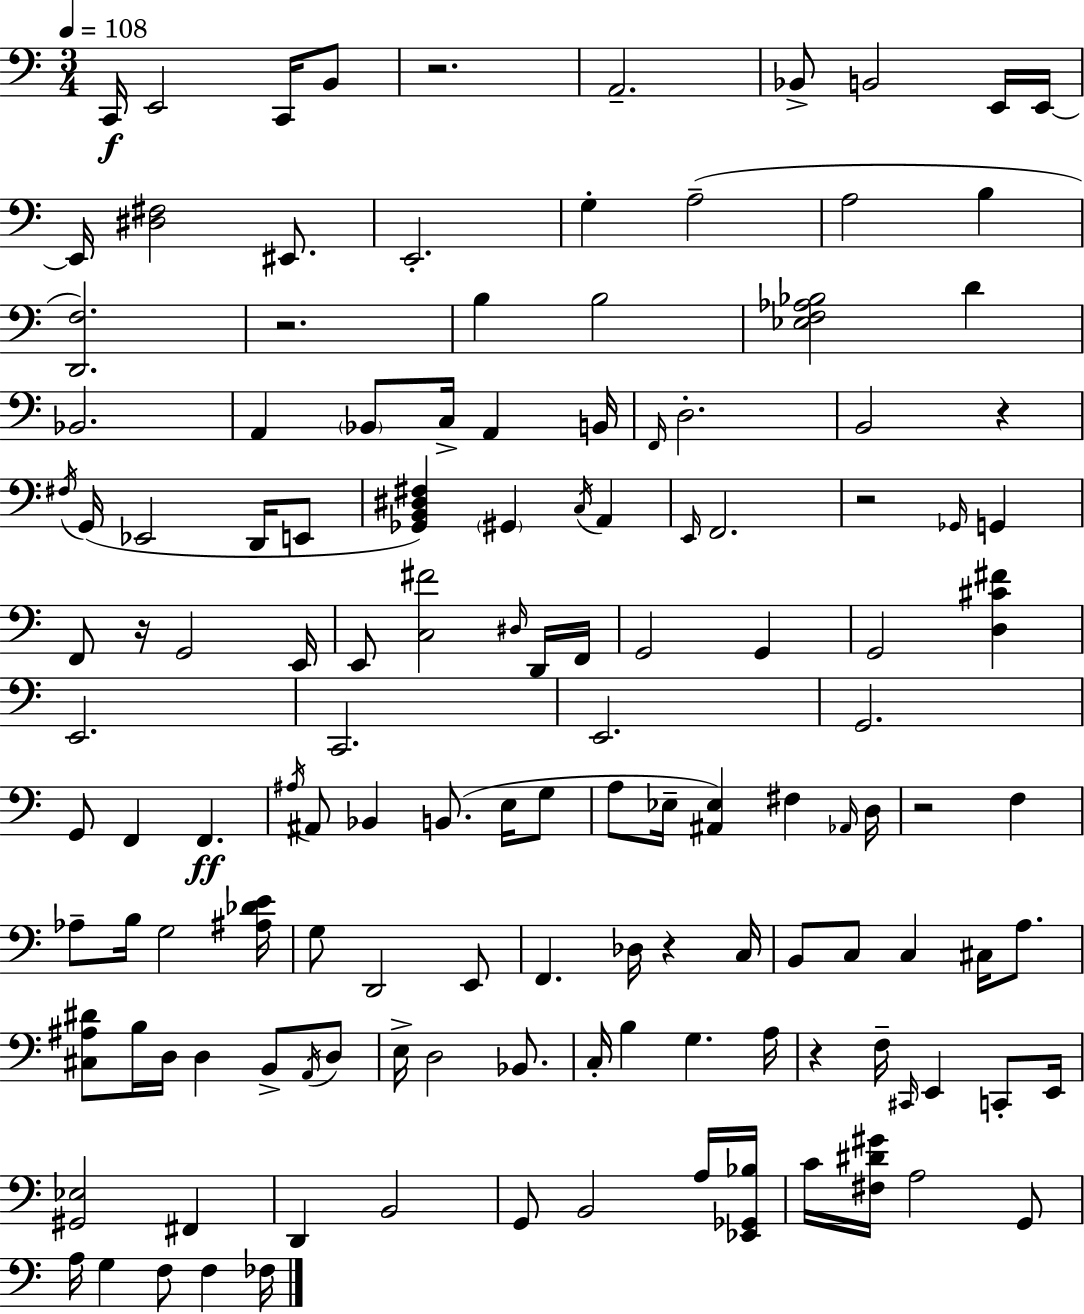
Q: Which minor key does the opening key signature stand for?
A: A minor